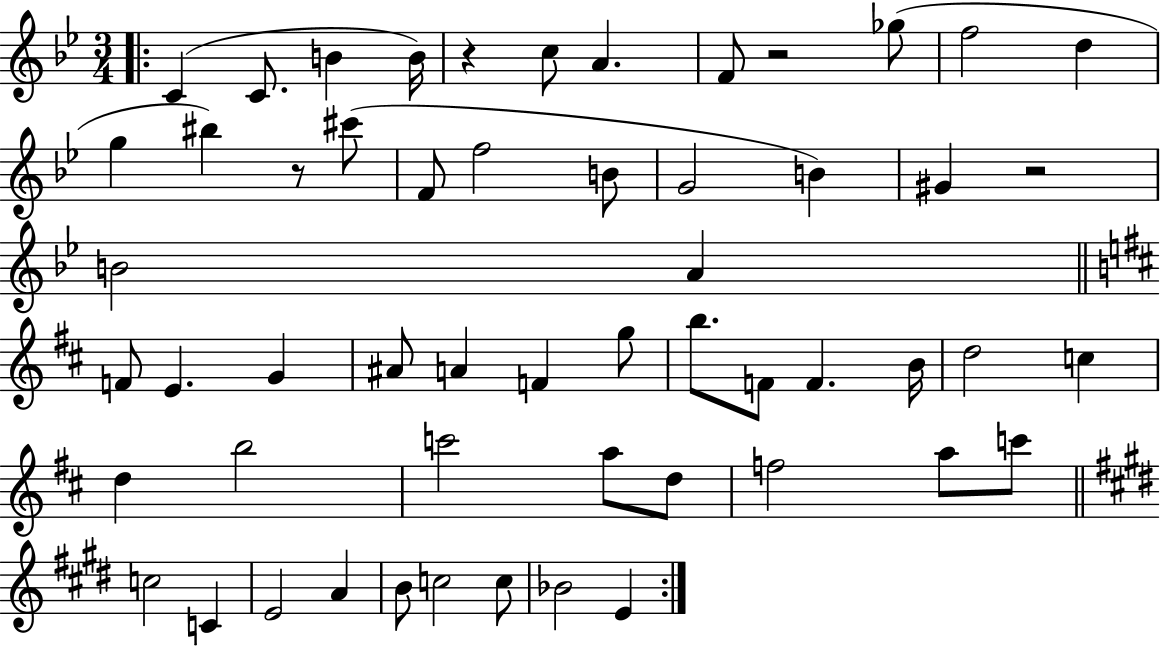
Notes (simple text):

C4/q C4/e. B4/q B4/s R/q C5/e A4/q. F4/e R/h Gb5/e F5/h D5/q G5/q B#5/q R/e C#6/e F4/e F5/h B4/e G4/h B4/q G#4/q R/h B4/h A4/q F4/e E4/q. G4/q A#4/e A4/q F4/q G5/e B5/e. F4/e F4/q. B4/s D5/h C5/q D5/q B5/h C6/h A5/e D5/e F5/h A5/e C6/e C5/h C4/q E4/h A4/q B4/e C5/h C5/e Bb4/h E4/q